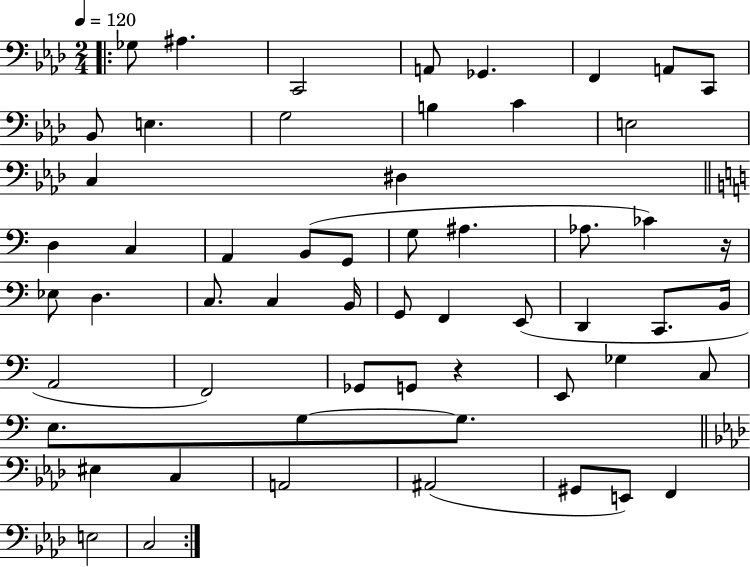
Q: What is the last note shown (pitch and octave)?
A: C3